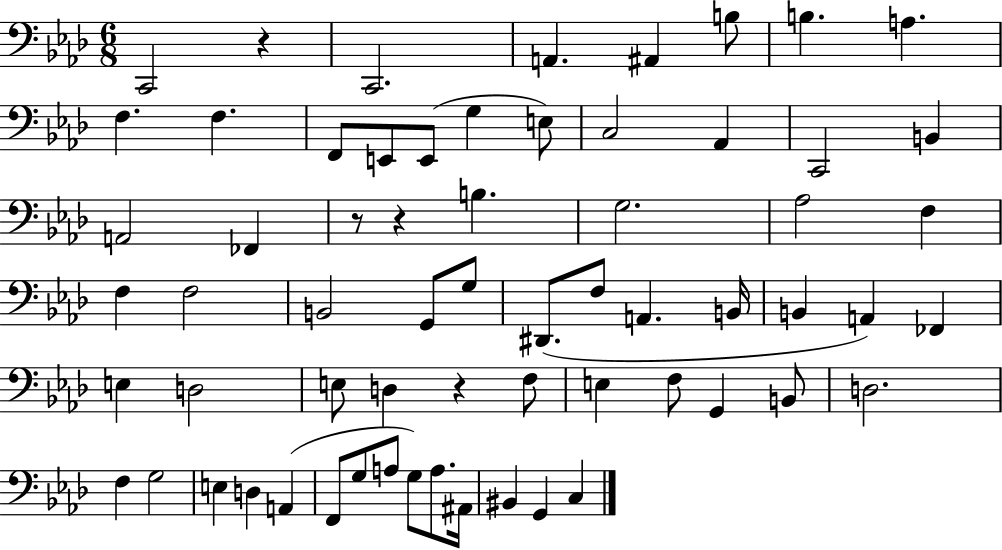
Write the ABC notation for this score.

X:1
T:
M:6/8
L:1/8
K:Ab clef=bass
C,,4 z2 | C,,6 | =A,,3 ^A,,2 =B, | =B,3 =A,3 |
F,3 F,3 | F,, =E,, (=E,, G,2 =E,) | C,4 A,,2 | C,,4 =B,,2 |
=A,,4 _F,,2 | z z2 =B,3 | G,6 | A,4 F,2 |
F,2 F,4 | =B,,4 G,, G, | (^D,,3/2 F, =A,,3 =B,,/2 | =B,,2 =A,,2) _F,,2 |
=E,2 =D,4 | =E, =D,2 z2 F, | =E,2 F, G,,2 =B,, | =D,6 |
F,2 G,4 | =E,2 =D,2 (=A,,2 | F,, G, =A, G,) =A,3/2 ^A,,/2 | ^B,,2 G,,2 C,2 |]